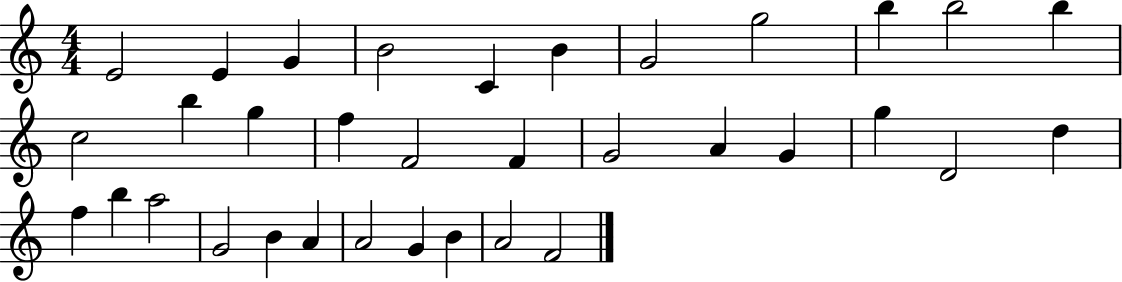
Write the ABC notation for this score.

X:1
T:
M:4/4
L:1/8
K:C
E4 E2 G2 | B4 C2 B2 | G4 g4 | b2 b4 b2 |
c4 b2 g2 | f2 F4 F2 | G4 A2 G2 | g2 D4 d2 |
f2 b2 a4 | G4 B2 A2 | A4 G2 B2 | A4 F4 |]